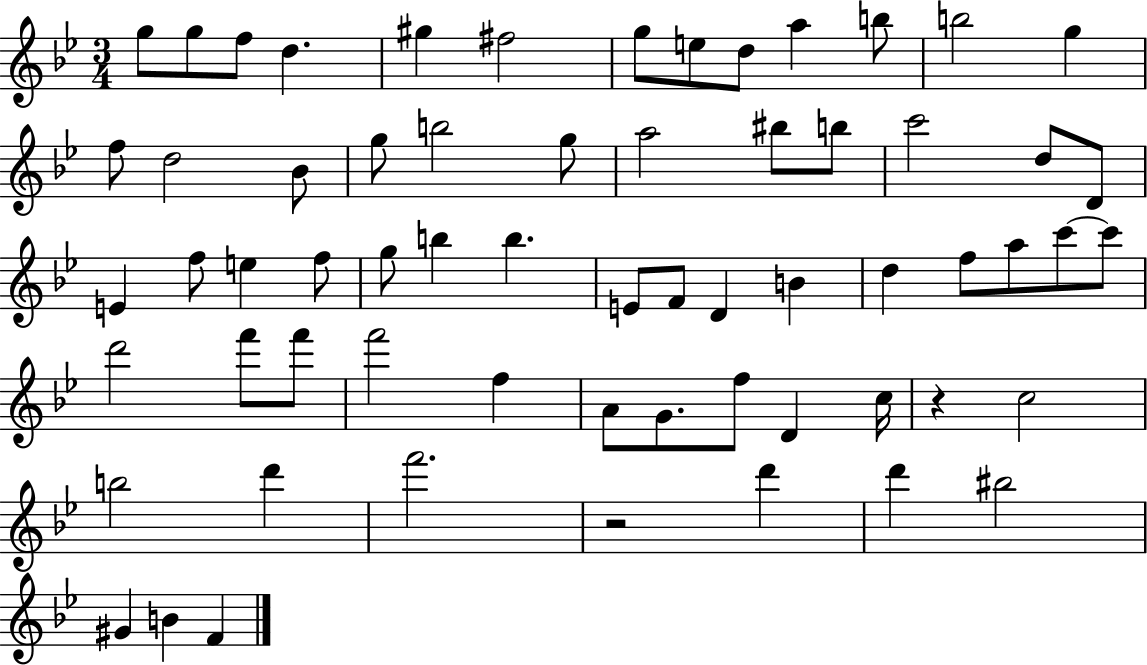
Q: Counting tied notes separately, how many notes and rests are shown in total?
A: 63